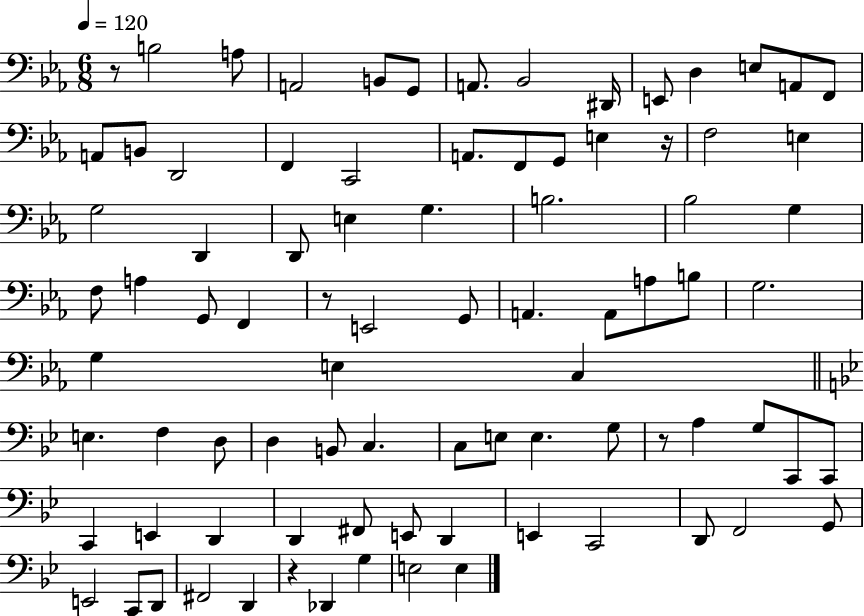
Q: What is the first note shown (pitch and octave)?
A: B3